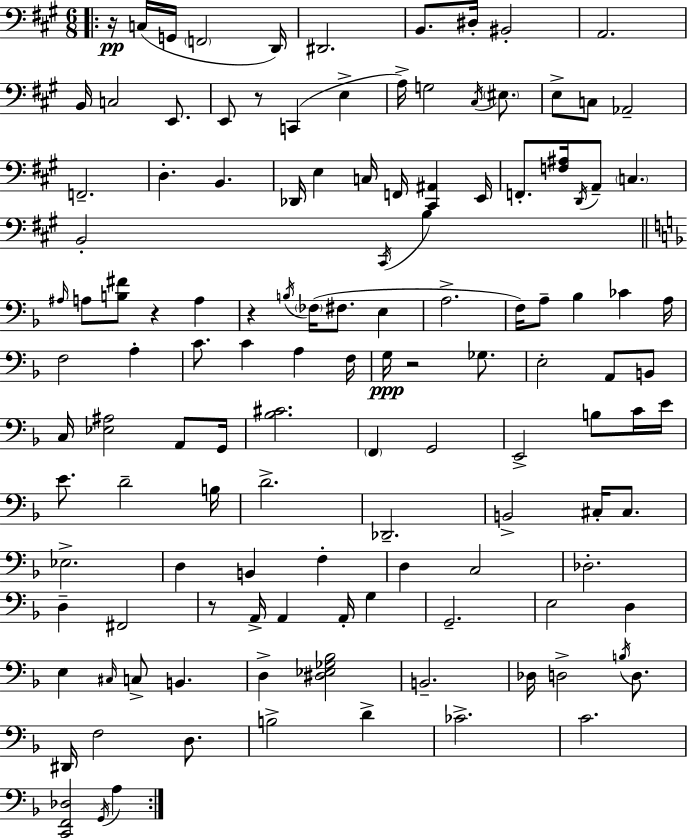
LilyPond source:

{
  \clef bass
  \numericTimeSignature
  \time 6/8
  \key a \major
  \repeat volta 2 { \bar ".|:" r16\pp c16( g,16 \parenthesize f,2 d,16) | dis,2. | b,8. dis16-. bis,2-. | a,2. | \break b,16 c2 e,8. | e,8 r8 c,4( e4-> | a16->) g2 \acciaccatura { cis16 } \parenthesize eis8. | e8-> c8 aes,2-- | \break f,2.-- | d4.-. b,4. | des,16 e4 c16 f,16 <cis, ais,>4 e,16 | f,8.-. <f ais>16 \acciaccatura { d,16 } a,8-- \parenthesize c4. | \break b,2-. \acciaccatura { cis,16 } b4 | \bar "||" \break \key f \major \grace { ais16 } a8 <b fis'>8 r4 a4 | r4 \acciaccatura { b16 }( \parenthesize fes16 fis8. e4 | a2.-> | f16) a8-- bes4 ces'4 a16 | \break f2 a4-. | c'8. c'4 a4 f16 | g16\ppp r2 ges8. | e2-. a,8 b,8 | \break c16 <ees ais>2 a,8 g,16 | <bes cis'>2. | \parenthesize f,4 g,2 | e,2-> b8 c'16 e'16 | \break e'8. d'2-- b16 | d'2.-> | des,2.-- | b,2-> cis16-. cis8. | \break ees2.-> | d4 b,4 f4-. | d4 c2 | des2.-. | \break d4-- fis,2 | r8 a,16-> a,4 a,16-. g4 | g,2.-- | e2 d4 | \break e4 \grace { cis16 } c8-> b,4. | d4-> <dis ees ges bes>2 | b,2.-- | des16 d2-> \acciaccatura { b16 } d8. | \break dis,16 f2 d8. | b2-> d'4-> | ces'2.-> | c'2. | \break <c, f, des>2 \acciaccatura { g,16 } a4 | }
}